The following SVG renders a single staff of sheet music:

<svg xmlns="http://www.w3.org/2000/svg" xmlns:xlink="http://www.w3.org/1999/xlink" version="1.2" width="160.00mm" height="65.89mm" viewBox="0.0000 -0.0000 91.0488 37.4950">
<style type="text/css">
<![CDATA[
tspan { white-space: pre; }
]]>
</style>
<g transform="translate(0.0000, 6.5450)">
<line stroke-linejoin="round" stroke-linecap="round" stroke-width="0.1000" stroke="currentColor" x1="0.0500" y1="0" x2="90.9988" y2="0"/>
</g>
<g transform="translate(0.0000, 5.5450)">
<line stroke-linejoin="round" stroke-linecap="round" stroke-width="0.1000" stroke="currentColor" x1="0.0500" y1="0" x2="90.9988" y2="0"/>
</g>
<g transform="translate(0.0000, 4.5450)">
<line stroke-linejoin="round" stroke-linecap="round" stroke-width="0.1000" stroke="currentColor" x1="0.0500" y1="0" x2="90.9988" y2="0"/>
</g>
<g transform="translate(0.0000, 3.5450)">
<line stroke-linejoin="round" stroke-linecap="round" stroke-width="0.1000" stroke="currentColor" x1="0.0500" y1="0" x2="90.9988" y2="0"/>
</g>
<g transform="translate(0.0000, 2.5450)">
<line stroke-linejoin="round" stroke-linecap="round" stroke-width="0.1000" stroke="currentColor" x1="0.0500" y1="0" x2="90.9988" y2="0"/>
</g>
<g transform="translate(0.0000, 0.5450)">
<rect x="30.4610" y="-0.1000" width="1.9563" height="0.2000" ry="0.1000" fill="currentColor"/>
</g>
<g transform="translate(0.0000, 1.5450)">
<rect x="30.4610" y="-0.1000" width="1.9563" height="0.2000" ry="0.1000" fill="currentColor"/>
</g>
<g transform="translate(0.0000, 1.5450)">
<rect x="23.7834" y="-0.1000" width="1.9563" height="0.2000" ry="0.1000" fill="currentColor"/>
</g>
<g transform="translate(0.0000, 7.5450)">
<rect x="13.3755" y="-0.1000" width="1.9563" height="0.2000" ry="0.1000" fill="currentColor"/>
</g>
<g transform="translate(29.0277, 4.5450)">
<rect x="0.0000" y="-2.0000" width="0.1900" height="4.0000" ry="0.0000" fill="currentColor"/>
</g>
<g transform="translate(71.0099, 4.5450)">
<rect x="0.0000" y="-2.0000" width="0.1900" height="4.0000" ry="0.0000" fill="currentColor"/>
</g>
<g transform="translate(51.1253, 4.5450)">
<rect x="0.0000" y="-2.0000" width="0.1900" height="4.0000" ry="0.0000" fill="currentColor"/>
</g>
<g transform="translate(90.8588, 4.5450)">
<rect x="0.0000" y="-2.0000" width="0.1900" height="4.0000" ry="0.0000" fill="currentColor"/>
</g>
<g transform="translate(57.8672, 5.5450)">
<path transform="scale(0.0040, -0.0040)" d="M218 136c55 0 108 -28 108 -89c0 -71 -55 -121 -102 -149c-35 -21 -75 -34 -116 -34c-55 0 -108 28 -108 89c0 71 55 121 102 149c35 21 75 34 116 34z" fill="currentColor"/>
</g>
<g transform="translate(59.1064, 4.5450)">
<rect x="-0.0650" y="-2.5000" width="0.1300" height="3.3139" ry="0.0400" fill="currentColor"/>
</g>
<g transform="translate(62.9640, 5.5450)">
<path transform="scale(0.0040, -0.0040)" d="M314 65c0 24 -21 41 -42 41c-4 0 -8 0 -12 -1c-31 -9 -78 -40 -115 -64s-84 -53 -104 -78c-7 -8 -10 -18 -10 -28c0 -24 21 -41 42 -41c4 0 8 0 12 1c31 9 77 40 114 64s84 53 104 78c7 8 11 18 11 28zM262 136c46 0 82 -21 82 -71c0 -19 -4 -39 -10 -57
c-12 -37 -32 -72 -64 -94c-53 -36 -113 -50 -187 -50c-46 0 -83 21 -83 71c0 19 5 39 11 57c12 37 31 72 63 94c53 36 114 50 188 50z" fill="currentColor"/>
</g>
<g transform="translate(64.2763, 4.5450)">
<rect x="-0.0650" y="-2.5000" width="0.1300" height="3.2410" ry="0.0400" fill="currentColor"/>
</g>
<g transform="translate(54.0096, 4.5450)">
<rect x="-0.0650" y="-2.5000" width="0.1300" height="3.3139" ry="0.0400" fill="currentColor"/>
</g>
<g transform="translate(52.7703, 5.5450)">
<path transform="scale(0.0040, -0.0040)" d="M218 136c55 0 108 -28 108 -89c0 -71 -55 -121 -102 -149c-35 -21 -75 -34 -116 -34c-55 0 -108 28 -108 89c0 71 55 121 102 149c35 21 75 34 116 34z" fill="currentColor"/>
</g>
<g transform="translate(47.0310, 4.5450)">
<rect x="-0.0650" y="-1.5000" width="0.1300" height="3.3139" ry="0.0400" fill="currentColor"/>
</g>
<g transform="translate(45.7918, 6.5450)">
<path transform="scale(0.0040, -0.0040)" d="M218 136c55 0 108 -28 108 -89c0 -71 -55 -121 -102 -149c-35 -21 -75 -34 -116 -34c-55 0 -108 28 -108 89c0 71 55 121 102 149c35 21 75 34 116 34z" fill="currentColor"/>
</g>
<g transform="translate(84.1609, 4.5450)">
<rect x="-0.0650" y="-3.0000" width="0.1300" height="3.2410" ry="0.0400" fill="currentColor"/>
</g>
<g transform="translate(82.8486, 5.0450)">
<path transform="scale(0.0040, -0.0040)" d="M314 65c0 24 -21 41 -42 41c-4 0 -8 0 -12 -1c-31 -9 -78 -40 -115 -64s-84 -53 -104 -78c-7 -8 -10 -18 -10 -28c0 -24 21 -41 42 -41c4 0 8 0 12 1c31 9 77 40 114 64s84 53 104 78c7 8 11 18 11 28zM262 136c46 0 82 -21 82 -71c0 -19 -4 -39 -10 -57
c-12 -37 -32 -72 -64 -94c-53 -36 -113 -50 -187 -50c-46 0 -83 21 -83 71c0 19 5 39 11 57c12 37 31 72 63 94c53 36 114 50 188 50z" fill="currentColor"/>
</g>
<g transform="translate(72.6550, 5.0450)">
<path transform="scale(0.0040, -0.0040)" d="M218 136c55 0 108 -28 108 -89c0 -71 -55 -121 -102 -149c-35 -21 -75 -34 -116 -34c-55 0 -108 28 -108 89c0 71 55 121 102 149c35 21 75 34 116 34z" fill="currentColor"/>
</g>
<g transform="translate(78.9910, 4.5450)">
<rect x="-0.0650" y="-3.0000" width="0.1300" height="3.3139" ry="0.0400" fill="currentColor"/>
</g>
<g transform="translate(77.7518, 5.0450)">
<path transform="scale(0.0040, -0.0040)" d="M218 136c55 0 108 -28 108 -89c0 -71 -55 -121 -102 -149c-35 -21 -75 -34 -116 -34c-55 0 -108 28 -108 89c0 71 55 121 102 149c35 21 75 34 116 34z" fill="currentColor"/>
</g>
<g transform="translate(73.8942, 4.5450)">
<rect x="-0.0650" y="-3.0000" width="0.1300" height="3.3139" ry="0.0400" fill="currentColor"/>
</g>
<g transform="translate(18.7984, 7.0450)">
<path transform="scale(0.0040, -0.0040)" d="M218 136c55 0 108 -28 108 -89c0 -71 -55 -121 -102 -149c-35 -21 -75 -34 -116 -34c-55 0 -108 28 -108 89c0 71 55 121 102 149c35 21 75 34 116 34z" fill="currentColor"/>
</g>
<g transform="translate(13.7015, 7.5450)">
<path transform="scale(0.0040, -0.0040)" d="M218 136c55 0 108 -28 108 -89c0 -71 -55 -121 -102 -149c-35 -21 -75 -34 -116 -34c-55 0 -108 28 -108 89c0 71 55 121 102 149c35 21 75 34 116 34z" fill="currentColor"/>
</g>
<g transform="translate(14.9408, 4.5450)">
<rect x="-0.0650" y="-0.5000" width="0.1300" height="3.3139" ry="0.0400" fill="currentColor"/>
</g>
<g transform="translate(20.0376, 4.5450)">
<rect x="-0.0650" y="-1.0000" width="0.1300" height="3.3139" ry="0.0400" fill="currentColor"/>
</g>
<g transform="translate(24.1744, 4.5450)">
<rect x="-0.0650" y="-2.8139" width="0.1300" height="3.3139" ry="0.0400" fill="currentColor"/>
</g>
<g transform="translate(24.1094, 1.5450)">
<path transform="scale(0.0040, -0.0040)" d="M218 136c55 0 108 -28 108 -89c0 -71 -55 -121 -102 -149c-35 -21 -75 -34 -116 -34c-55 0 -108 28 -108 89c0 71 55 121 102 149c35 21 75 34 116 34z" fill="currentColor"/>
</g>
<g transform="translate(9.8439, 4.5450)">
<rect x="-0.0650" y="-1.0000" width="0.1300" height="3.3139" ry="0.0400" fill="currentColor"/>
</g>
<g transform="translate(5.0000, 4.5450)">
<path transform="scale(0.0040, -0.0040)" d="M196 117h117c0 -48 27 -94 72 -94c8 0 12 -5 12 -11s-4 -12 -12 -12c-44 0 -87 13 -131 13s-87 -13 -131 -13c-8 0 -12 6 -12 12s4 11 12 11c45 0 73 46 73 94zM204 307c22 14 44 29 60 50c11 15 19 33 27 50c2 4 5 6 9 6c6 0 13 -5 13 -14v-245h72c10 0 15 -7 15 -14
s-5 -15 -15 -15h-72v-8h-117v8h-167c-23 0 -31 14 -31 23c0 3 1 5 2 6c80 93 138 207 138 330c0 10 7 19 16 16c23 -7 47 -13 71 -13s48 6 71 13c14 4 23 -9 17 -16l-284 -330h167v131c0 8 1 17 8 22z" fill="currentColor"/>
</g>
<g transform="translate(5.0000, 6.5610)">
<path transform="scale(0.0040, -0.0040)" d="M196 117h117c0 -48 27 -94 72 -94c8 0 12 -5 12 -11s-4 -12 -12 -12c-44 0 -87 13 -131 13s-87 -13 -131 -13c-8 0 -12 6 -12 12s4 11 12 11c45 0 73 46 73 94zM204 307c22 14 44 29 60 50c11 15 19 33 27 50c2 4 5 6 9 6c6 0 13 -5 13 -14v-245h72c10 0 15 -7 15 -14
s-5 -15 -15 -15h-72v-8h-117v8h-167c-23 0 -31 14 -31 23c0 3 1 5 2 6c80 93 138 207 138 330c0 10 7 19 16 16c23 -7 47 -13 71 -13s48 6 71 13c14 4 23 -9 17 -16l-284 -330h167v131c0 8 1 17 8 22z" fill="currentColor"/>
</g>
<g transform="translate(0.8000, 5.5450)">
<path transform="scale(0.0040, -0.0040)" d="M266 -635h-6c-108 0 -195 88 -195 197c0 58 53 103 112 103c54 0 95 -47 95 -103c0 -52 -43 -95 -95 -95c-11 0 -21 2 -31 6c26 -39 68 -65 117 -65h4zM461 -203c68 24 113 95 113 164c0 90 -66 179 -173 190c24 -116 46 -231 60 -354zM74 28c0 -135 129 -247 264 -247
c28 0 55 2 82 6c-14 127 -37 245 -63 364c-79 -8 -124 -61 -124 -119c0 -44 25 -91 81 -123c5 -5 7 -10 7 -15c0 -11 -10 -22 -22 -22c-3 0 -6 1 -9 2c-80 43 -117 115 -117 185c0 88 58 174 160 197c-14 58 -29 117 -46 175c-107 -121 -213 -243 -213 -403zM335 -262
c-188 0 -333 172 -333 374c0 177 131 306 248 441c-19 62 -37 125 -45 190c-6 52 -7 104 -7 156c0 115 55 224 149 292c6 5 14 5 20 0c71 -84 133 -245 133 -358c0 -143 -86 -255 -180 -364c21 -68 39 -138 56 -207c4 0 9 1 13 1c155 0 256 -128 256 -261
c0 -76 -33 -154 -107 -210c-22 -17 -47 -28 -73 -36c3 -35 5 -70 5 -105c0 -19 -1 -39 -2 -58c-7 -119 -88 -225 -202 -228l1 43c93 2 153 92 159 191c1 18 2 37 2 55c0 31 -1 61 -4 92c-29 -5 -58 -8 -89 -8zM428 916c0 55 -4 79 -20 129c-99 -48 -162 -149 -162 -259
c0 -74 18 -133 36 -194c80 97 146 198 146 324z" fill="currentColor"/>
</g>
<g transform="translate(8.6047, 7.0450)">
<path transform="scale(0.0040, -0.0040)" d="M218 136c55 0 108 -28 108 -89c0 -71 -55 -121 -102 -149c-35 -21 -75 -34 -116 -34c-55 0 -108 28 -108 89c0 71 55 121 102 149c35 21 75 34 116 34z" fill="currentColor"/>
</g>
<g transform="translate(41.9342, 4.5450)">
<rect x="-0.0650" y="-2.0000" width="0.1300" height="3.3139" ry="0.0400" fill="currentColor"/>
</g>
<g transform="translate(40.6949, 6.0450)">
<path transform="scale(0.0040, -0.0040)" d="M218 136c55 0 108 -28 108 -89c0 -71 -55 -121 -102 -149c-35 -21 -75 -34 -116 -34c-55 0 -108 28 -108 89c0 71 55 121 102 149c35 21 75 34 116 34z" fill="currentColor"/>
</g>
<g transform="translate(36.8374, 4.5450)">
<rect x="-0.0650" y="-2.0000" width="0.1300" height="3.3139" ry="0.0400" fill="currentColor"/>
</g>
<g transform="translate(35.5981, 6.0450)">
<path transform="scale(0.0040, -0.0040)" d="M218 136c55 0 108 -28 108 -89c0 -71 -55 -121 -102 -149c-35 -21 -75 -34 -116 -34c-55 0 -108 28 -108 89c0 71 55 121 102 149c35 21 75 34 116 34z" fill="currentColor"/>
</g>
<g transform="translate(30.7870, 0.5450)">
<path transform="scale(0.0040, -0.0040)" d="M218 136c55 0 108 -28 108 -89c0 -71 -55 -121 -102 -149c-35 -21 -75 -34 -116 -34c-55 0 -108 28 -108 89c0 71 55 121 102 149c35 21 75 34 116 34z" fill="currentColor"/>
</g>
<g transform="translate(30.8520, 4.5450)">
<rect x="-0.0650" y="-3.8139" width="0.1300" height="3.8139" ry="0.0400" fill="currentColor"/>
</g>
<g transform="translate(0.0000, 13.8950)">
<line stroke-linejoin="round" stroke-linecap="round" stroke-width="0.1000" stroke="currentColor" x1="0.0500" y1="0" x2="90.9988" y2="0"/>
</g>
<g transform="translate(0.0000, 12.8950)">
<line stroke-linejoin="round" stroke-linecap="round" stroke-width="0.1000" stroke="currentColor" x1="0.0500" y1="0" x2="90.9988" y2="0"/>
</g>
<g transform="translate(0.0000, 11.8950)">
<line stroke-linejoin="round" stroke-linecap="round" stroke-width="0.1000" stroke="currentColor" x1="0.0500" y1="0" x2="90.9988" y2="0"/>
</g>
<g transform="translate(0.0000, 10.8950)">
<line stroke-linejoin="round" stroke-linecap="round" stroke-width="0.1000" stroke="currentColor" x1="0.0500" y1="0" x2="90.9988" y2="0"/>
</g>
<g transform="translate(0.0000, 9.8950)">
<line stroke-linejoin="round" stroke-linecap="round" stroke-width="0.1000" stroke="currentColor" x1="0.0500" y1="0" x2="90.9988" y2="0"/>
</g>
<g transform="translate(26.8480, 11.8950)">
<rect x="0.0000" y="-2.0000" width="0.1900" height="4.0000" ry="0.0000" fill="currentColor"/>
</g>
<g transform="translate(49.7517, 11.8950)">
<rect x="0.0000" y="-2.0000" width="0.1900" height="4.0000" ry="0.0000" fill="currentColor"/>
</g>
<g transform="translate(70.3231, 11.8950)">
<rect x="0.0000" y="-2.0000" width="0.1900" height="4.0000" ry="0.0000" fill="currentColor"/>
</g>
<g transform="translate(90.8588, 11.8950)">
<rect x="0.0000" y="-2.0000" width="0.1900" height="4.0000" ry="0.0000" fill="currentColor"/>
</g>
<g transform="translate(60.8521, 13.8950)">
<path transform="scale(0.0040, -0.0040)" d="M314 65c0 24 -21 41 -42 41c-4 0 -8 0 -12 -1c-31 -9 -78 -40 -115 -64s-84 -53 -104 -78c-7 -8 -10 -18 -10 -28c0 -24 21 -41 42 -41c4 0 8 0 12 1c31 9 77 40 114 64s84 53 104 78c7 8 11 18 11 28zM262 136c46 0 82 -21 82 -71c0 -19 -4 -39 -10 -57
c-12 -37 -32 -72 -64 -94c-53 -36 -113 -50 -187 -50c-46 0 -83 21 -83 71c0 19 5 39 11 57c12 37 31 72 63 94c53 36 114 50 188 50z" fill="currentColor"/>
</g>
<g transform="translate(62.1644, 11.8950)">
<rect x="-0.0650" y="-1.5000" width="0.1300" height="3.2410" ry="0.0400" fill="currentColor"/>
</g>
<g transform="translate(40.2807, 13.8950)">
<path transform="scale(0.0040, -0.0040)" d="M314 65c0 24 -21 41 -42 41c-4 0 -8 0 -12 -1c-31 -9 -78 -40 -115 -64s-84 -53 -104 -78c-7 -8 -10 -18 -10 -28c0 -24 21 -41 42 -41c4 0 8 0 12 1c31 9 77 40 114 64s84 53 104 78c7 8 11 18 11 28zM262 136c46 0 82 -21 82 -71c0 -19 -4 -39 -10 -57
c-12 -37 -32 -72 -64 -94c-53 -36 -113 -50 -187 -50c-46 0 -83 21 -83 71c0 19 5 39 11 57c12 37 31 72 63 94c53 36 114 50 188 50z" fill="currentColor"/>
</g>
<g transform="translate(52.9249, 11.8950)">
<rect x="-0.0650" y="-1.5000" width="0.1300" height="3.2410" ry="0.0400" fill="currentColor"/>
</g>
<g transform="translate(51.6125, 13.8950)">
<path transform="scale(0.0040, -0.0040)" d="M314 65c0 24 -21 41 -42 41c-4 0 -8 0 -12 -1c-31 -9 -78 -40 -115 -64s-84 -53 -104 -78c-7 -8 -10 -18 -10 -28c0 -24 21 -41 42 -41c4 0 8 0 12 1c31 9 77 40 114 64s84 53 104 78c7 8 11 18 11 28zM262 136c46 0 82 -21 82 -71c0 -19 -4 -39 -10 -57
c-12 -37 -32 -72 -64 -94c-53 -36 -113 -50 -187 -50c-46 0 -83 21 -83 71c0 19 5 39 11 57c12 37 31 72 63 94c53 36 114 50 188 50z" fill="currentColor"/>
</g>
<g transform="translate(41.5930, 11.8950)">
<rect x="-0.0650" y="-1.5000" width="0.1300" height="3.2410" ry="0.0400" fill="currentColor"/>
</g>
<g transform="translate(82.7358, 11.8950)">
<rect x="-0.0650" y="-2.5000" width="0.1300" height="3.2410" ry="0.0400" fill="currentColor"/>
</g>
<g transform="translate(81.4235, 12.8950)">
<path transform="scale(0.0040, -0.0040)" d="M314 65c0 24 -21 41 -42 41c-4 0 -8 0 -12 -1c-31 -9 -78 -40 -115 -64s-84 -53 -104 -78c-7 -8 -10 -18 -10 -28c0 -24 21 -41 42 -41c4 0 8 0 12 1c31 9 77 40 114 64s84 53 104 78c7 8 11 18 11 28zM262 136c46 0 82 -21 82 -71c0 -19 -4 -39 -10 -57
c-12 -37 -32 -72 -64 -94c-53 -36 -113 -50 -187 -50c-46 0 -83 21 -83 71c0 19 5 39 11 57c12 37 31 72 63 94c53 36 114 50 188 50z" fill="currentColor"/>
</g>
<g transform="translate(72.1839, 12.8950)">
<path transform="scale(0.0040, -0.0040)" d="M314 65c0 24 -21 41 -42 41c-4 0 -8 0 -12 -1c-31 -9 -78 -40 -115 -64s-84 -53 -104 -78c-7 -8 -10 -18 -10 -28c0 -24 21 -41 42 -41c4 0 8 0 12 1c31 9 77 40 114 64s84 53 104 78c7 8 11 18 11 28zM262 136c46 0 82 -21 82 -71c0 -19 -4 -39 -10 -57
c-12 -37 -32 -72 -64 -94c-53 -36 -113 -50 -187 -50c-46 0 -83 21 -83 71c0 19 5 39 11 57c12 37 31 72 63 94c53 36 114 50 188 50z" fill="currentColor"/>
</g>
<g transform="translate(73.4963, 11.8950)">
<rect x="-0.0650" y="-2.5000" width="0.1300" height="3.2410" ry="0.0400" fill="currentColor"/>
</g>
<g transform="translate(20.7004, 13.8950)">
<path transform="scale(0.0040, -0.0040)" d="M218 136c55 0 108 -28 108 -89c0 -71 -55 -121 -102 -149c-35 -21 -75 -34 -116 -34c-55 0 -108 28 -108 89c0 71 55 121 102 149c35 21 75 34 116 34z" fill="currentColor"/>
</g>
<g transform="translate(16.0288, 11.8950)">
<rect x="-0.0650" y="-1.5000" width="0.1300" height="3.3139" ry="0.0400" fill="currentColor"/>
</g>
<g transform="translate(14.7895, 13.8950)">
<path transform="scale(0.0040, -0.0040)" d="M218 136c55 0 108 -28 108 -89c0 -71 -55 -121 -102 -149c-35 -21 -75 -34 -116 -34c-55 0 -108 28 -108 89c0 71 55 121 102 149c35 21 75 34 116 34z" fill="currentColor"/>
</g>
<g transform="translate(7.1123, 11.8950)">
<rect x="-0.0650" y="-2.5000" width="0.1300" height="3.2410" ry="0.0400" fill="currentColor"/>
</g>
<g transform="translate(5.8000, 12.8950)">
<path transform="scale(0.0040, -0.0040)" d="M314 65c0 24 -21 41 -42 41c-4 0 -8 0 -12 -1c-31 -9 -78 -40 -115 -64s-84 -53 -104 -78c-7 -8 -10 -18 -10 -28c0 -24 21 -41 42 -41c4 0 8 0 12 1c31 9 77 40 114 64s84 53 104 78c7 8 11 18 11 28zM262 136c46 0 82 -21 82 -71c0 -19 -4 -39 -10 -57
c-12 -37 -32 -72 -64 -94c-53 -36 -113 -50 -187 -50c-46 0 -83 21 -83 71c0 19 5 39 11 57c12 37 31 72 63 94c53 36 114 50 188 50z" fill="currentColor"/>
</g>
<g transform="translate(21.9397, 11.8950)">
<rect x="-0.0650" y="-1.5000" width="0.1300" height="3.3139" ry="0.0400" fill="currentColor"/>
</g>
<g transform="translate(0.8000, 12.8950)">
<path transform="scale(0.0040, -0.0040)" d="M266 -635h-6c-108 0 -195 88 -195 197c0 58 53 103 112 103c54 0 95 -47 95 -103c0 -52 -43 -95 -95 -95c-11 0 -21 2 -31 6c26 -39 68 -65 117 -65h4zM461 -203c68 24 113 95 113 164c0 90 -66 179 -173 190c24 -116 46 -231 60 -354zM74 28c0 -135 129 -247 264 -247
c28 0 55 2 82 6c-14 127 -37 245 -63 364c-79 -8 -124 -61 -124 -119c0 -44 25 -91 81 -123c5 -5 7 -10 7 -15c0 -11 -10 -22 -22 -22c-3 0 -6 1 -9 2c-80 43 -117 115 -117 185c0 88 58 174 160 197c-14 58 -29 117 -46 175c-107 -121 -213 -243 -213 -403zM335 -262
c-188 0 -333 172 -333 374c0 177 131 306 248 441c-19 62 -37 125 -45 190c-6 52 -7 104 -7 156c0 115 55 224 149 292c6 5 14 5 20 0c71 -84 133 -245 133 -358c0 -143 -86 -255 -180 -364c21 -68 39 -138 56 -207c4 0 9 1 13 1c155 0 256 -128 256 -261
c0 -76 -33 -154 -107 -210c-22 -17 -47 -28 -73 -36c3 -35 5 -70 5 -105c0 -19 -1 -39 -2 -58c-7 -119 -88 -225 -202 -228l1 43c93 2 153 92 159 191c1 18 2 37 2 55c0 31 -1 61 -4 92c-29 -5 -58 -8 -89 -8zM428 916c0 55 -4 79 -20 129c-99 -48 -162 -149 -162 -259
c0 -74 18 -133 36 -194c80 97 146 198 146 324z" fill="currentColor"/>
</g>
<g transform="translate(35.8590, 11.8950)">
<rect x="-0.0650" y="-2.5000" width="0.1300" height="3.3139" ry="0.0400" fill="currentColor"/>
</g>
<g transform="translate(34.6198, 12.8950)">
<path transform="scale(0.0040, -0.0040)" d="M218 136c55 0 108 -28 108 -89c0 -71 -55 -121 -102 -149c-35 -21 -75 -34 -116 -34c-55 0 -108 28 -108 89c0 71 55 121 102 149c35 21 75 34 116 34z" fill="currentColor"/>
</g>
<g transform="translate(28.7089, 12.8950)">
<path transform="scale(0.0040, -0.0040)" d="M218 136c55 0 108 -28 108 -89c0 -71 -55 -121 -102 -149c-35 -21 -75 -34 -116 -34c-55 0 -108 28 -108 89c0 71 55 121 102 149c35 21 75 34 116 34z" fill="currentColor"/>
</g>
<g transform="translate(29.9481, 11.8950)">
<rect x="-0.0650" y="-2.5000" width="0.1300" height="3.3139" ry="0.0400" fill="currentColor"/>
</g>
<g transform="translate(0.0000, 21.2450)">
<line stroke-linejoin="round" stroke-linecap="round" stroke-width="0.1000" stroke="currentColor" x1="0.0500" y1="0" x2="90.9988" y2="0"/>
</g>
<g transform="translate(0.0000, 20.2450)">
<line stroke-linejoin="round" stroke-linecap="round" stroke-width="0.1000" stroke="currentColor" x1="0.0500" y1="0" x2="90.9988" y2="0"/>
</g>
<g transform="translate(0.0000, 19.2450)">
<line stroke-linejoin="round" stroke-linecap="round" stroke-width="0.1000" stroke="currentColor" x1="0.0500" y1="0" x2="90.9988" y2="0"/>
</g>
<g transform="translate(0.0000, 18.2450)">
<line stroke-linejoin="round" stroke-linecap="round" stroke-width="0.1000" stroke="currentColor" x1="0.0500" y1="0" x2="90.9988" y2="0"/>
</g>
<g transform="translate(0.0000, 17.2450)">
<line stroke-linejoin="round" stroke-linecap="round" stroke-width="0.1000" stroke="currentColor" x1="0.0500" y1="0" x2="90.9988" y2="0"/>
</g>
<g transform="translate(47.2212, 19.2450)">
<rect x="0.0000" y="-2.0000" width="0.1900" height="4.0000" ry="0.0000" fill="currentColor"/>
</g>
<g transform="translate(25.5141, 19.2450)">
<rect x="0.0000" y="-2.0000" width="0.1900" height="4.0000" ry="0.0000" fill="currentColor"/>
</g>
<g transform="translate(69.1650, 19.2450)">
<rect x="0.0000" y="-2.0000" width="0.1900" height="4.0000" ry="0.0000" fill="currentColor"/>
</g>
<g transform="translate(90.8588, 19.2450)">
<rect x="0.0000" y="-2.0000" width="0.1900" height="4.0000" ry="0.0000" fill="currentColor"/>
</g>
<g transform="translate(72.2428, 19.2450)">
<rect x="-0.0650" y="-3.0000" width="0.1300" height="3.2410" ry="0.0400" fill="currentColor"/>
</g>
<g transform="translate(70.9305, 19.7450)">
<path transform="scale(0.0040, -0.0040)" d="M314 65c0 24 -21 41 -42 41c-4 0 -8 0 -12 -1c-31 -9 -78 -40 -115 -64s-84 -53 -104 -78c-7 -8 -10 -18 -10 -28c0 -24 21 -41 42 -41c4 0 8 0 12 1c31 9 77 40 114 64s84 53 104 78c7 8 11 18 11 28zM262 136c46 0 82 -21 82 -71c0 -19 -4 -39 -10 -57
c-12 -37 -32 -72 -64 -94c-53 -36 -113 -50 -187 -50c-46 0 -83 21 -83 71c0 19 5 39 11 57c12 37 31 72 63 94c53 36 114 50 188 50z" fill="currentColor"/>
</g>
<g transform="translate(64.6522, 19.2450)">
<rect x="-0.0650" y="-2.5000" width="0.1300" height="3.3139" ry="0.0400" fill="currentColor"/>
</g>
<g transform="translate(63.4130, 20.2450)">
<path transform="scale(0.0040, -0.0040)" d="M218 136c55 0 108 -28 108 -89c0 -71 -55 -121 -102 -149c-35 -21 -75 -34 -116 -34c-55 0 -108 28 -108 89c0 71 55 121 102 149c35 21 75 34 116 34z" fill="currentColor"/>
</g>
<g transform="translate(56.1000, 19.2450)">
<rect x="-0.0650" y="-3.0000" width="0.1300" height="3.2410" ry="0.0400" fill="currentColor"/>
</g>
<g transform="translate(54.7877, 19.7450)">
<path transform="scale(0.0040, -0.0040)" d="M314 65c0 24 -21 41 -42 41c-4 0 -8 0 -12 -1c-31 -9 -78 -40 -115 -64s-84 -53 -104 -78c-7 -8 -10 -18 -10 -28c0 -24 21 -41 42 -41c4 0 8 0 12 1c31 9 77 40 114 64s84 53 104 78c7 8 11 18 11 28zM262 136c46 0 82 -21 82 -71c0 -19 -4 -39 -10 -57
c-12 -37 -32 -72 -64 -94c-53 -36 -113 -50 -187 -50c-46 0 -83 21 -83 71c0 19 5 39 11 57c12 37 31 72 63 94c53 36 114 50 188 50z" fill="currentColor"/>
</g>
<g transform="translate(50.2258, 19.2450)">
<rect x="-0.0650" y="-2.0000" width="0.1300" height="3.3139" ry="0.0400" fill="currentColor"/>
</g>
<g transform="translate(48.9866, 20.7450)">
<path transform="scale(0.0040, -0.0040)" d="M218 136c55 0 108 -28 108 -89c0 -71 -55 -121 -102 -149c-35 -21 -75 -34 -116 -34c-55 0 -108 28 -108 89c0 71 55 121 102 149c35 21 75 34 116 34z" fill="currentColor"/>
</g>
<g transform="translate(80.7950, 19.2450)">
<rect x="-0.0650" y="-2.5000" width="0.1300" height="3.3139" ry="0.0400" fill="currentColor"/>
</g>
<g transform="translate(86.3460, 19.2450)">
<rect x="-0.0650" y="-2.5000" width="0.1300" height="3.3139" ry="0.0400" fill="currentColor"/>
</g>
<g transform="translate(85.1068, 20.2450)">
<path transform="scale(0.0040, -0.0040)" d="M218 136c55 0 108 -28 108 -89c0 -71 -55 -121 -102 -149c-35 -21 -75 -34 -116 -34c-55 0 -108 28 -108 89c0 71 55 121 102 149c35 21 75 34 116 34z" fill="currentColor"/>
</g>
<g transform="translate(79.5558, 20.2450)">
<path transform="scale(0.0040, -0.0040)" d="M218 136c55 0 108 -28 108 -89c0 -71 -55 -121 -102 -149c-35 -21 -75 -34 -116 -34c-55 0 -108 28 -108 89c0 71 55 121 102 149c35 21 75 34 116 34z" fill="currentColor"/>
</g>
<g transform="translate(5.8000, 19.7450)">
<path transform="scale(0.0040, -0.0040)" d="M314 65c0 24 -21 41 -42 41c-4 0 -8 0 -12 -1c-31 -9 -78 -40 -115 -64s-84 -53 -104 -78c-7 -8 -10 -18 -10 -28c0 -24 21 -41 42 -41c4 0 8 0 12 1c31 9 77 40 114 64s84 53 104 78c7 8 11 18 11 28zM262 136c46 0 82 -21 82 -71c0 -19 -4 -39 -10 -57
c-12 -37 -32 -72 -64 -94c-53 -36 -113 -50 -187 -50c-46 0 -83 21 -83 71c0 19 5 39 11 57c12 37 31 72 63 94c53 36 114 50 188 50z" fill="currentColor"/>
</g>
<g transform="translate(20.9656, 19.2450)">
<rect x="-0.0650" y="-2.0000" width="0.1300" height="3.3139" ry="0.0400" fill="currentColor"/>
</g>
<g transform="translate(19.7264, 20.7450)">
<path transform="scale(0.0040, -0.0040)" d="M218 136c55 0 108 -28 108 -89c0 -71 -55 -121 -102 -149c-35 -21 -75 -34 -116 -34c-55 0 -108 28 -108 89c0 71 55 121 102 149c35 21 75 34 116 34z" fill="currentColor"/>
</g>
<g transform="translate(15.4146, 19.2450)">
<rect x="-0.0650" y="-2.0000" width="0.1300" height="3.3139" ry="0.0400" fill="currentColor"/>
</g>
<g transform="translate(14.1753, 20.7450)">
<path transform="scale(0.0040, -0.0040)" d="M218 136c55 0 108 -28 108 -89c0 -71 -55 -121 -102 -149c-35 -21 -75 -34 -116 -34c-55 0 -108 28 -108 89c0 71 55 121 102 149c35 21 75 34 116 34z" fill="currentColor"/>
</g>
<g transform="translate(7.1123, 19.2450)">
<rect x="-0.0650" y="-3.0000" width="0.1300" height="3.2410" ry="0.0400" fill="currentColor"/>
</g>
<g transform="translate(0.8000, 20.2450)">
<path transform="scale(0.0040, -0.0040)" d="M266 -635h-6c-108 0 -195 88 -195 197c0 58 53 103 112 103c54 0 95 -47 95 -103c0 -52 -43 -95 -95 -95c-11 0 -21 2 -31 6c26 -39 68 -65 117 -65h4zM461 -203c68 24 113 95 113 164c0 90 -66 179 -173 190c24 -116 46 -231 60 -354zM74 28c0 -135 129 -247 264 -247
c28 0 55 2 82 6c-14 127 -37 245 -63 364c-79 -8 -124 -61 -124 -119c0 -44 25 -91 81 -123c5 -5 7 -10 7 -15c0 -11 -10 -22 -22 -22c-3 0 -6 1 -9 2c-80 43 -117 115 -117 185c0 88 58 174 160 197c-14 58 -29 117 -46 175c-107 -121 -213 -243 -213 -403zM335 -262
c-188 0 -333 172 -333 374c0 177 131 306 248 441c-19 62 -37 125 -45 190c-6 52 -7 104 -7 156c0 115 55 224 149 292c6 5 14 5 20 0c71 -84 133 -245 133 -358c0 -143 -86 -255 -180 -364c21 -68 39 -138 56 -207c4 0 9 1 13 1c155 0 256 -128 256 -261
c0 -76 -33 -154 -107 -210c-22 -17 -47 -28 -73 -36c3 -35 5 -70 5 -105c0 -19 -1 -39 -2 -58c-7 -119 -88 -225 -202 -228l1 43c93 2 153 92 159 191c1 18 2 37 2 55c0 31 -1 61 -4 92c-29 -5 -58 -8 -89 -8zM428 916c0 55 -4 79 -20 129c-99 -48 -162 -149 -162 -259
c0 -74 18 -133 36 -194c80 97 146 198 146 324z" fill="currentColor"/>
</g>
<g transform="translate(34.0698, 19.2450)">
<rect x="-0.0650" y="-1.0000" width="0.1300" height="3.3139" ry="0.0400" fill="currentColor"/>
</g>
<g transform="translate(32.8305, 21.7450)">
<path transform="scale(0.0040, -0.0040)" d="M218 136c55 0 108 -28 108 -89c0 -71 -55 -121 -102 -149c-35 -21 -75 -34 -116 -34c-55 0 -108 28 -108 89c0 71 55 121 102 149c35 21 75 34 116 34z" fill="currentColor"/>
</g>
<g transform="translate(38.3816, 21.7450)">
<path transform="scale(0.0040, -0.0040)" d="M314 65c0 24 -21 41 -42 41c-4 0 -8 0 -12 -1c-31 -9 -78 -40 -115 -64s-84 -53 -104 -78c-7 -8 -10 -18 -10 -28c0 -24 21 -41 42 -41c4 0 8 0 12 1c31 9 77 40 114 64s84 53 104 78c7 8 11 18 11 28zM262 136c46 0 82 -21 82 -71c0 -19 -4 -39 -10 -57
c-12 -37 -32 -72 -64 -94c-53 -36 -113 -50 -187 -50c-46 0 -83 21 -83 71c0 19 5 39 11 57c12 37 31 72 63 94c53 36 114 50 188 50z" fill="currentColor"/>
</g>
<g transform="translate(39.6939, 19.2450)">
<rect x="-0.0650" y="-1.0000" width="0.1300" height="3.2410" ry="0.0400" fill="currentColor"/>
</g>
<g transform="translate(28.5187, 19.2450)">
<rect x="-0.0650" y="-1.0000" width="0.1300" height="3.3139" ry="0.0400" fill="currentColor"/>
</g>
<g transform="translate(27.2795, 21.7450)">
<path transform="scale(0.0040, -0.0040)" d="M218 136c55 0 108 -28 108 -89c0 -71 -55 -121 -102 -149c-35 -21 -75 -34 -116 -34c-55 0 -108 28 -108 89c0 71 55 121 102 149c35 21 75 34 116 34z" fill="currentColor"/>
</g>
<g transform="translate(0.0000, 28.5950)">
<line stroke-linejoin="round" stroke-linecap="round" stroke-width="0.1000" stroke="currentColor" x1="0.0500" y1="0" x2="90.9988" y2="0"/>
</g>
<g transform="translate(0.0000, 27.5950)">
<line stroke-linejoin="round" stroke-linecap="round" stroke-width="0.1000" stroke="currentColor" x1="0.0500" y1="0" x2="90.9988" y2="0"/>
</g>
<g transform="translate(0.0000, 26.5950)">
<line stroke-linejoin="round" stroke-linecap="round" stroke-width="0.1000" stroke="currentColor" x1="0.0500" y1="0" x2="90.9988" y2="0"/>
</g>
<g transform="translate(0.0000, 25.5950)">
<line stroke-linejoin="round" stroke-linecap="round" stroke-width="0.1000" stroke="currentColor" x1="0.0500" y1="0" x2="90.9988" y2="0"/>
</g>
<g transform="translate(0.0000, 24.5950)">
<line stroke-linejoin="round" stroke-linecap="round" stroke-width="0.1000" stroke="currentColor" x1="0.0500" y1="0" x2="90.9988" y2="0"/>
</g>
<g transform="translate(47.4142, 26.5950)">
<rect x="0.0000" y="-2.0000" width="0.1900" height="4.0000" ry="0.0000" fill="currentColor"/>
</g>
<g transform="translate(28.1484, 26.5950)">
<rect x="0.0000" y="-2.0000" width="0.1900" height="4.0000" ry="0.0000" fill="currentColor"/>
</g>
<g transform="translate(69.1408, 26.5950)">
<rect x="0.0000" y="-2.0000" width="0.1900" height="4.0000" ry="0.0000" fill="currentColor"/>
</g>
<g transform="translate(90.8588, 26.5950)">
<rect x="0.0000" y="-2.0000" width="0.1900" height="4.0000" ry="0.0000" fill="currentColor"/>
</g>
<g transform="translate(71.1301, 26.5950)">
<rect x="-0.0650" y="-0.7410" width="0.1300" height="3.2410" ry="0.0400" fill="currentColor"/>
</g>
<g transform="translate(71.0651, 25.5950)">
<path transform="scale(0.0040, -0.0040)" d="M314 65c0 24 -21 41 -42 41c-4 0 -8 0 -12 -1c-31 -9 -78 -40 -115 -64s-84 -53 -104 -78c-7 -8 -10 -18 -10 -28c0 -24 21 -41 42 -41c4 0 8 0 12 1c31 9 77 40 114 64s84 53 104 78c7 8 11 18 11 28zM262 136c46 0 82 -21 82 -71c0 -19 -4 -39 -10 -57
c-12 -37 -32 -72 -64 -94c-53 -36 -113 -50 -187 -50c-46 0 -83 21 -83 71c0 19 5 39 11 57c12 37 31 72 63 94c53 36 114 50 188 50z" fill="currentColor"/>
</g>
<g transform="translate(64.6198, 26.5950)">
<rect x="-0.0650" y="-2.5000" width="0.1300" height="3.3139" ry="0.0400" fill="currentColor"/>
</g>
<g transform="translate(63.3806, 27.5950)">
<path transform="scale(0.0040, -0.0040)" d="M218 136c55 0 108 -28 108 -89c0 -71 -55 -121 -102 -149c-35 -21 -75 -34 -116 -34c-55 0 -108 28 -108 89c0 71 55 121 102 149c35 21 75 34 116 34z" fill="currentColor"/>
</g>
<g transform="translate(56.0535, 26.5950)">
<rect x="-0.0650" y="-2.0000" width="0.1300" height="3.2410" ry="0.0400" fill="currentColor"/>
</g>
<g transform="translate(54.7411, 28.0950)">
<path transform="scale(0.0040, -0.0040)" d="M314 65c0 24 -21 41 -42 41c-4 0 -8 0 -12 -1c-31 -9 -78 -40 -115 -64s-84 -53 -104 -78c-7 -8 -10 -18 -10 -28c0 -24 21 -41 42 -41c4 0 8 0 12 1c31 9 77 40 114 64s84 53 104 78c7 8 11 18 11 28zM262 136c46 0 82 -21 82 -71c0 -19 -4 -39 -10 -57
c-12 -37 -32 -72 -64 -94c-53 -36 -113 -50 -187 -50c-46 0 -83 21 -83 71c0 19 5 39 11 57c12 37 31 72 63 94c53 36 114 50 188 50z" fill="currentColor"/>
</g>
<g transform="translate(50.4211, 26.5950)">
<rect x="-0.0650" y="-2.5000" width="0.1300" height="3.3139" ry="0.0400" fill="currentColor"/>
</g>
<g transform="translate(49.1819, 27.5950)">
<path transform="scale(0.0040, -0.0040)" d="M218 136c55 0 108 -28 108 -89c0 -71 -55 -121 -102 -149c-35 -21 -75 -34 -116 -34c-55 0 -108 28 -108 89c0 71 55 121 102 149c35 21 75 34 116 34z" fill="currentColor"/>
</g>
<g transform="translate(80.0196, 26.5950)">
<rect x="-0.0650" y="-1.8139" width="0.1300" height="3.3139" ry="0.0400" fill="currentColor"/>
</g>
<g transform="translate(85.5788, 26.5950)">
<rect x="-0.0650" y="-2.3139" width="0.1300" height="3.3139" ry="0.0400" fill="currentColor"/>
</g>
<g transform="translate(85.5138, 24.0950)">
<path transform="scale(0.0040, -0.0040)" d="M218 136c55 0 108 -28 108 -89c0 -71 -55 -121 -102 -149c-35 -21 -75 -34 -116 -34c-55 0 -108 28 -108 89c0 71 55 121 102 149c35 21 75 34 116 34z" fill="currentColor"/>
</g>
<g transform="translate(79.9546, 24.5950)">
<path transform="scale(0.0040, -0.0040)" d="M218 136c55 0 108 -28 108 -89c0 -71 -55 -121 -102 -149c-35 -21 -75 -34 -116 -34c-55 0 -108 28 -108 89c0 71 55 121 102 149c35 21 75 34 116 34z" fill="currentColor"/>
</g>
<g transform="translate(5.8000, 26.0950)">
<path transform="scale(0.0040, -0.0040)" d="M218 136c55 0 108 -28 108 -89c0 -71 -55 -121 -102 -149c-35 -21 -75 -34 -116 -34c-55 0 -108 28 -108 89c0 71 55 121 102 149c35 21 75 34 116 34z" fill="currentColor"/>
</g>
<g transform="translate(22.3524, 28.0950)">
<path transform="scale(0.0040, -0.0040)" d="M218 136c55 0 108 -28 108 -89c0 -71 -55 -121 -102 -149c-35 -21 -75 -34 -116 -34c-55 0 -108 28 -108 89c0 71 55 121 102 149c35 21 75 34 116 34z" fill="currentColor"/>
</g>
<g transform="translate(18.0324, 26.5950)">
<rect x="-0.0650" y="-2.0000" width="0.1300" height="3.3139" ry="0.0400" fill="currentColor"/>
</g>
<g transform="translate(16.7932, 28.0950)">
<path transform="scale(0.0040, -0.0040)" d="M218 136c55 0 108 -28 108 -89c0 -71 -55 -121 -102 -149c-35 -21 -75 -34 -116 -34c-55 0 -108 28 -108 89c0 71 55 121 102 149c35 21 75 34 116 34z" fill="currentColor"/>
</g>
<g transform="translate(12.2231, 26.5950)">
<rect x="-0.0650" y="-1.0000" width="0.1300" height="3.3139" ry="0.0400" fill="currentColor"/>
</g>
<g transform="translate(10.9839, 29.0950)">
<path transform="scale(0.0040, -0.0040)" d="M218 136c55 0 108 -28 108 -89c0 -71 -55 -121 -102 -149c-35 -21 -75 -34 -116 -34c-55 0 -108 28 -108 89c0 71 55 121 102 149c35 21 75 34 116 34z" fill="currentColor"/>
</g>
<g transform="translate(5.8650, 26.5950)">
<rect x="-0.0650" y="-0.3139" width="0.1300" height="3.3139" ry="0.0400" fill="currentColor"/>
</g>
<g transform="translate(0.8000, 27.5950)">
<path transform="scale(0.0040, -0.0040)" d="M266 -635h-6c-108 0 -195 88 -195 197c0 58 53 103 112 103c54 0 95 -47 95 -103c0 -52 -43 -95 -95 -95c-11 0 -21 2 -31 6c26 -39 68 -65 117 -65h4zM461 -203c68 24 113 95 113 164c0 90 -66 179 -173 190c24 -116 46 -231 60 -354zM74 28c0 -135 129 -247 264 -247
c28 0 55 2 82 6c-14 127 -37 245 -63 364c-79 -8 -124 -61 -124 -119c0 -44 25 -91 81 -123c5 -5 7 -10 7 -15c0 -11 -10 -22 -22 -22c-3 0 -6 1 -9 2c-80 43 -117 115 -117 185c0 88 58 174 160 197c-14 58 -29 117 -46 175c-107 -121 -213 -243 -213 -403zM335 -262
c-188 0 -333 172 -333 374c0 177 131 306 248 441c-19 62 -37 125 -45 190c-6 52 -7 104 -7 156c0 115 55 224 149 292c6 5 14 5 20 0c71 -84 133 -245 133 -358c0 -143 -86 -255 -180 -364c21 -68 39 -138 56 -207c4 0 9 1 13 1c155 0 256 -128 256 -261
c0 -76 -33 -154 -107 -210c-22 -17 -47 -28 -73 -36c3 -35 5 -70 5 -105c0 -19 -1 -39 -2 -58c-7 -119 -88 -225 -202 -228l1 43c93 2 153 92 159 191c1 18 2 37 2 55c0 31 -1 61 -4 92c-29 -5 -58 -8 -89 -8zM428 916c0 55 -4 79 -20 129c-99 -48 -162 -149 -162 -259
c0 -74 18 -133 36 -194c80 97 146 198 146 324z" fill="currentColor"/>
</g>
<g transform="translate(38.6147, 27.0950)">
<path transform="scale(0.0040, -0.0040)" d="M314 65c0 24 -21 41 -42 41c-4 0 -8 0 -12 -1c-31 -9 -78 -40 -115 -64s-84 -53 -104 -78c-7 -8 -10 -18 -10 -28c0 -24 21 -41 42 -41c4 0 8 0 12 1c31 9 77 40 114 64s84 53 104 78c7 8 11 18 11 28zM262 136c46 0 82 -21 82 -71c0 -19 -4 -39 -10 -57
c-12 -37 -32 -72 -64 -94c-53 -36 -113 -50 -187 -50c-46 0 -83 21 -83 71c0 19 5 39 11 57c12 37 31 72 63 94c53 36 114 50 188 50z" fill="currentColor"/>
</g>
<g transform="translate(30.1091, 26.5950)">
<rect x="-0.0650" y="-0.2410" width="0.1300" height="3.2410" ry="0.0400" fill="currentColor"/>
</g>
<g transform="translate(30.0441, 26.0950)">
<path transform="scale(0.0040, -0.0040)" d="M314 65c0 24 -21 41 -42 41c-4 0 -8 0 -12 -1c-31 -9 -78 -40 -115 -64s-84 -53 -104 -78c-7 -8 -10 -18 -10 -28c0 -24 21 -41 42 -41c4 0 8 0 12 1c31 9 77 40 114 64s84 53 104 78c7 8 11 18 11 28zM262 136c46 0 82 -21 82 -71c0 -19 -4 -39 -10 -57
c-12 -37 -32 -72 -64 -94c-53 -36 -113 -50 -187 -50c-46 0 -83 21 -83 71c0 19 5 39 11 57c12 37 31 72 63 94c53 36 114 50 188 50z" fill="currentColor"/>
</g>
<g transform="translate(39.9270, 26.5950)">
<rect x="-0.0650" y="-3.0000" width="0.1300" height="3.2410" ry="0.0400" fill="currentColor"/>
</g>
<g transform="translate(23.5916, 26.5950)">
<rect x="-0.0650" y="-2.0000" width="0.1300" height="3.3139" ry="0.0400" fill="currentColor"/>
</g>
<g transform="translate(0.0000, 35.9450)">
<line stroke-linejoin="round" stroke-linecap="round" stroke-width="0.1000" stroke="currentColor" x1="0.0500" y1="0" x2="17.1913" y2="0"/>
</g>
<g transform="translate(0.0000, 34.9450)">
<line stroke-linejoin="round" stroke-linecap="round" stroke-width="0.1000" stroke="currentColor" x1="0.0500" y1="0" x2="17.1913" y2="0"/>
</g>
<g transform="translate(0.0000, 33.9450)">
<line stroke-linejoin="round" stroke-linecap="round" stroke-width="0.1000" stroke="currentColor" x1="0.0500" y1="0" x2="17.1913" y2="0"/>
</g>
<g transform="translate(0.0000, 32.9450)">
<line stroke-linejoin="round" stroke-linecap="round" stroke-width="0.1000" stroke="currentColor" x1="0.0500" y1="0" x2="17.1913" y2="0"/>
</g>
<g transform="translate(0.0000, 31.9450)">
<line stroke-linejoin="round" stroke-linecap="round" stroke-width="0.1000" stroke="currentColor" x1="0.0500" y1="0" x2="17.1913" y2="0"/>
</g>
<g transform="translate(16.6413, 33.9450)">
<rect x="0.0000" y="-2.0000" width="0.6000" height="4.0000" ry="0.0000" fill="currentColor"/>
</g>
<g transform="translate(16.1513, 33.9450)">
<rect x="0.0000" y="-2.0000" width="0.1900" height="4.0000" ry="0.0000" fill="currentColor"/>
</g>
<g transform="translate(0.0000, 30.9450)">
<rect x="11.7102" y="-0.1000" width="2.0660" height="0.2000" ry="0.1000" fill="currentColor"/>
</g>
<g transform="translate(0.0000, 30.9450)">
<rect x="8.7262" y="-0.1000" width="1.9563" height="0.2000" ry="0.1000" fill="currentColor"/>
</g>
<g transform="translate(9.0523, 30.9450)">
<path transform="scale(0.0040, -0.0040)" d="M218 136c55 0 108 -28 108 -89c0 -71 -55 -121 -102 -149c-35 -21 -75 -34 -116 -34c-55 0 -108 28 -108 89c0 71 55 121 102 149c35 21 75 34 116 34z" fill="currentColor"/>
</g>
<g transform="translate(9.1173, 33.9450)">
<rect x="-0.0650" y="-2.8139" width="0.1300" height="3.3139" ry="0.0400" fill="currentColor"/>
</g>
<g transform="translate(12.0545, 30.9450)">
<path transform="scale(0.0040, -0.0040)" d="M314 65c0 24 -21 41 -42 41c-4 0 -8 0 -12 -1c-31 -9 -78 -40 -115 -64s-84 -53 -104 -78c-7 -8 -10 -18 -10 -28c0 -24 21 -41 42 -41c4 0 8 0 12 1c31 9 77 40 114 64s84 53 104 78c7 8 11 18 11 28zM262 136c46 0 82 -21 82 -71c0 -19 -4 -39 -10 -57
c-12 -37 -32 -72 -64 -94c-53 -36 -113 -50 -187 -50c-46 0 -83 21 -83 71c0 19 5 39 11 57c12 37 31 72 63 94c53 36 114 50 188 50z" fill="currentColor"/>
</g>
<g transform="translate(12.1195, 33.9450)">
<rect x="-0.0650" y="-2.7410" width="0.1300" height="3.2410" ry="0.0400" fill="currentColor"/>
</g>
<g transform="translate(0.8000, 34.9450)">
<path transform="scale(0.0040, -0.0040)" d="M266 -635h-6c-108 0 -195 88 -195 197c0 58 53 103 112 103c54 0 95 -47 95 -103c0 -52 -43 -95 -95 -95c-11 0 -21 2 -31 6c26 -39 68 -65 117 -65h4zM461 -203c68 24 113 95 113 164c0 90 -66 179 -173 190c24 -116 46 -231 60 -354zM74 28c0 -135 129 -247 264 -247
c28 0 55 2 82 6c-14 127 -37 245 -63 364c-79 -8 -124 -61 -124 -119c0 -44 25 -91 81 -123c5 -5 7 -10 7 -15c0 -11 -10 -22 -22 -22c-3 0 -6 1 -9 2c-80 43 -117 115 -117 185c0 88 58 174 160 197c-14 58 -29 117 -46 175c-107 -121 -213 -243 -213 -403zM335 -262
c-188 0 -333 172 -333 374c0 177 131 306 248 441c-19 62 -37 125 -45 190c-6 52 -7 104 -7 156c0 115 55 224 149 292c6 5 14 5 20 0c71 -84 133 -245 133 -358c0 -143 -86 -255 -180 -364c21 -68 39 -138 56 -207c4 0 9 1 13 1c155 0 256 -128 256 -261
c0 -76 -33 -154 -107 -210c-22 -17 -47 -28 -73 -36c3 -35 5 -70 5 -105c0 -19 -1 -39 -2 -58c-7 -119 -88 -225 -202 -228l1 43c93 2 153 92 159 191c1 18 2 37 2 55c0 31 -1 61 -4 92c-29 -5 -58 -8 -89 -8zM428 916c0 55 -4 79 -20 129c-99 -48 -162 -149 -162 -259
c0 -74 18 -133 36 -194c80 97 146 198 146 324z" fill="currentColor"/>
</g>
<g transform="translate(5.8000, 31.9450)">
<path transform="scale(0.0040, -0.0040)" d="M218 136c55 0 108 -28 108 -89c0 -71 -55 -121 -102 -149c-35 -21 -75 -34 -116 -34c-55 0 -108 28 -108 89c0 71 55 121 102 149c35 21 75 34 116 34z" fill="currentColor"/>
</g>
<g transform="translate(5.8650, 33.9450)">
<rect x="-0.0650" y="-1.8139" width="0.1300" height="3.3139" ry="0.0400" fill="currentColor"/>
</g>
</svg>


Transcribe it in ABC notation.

X:1
T:
M:4/4
L:1/8
K:C
D2 C2 D2 a2 | c'2 F2 F2 E2 | G2 G2 G4 | A2 A2 A4 |
G4 E2 E2 | G2 G2 E4 | E4 E4 | G4 G4 |
A4 F2 F2 | D2 D2 D4 | F2 A4 G2 | A4 G2 G2 |
c2 D2 F2 F2 | c4 A4 | G2 F4 G2 | d4 f2 g2 |
f2 a2 a4 |]